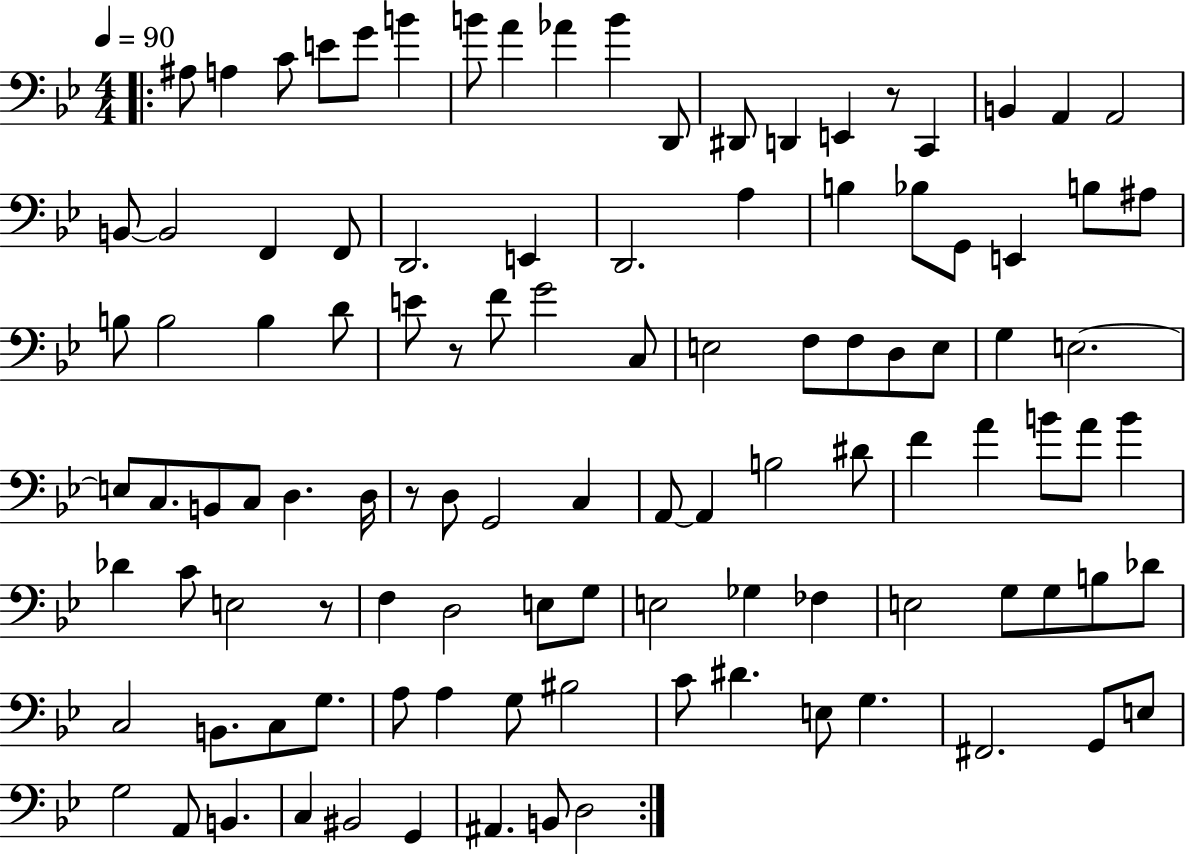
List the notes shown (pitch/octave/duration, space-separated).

A#3/e A3/q C4/e E4/e G4/e B4/q B4/e A4/q Ab4/q B4/q D2/e D#2/e D2/q E2/q R/e C2/q B2/q A2/q A2/h B2/e B2/h F2/q F2/e D2/h. E2/q D2/h. A3/q B3/q Bb3/e G2/e E2/q B3/e A#3/e B3/e B3/h B3/q D4/e E4/e R/e F4/e G4/h C3/e E3/h F3/e F3/e D3/e E3/e G3/q E3/h. E3/e C3/e. B2/e C3/e D3/q. D3/s R/e D3/e G2/h C3/q A2/e A2/q B3/h D#4/e F4/q A4/q B4/e A4/e B4/q Db4/q C4/e E3/h R/e F3/q D3/h E3/e G3/e E3/h Gb3/q Fb3/q E3/h G3/e G3/e B3/e Db4/e C3/h B2/e. C3/e G3/e. A3/e A3/q G3/e B#3/h C4/e D#4/q. E3/e G3/q. F#2/h. G2/e E3/e G3/h A2/e B2/q. C3/q B#2/h G2/q A#2/q. B2/e D3/h